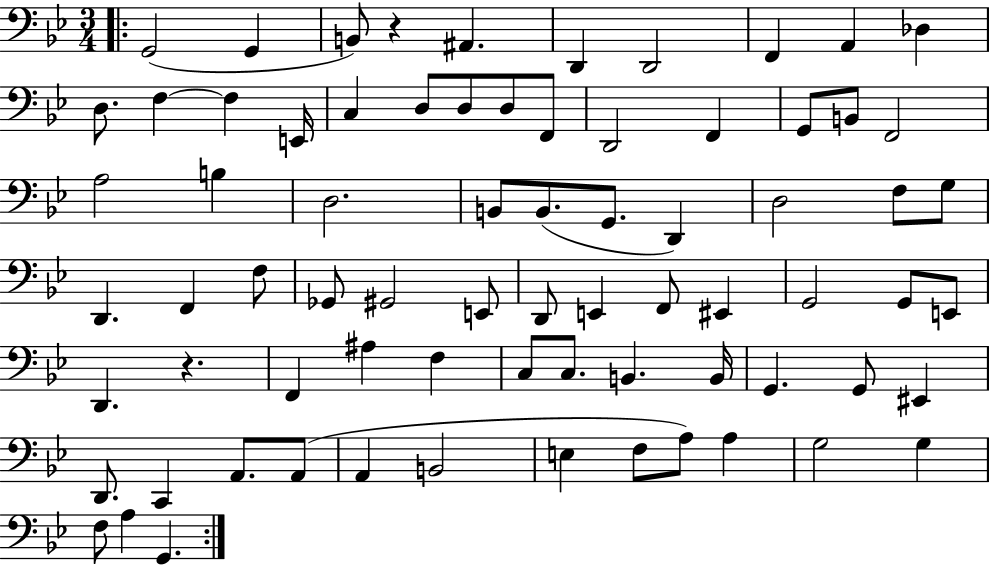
X:1
T:
M:3/4
L:1/8
K:Bb clef=bass
|: (G,,4 G,,2 | =B,,) z2 ^A,,3 | D,,2 D,,4 | F,,2 A,,2 _D,2 |
D,3/2 F,2- F,2 =E,,/2 | C,2 D, D, D, F,, | D,,4 F,,2 | G,, =B,, F,,4 |
A,4 =B,2 | D,6 | =B,, (=B,,3/2 G,,3/2 D,,2) | D,4 F, G, |
D,,3 F,,2 F, | _G,, ^G,,4 =E,, | D,, =E,,2 F,, ^E,,2 | G,,4 G,, =E,, |
D,,3 z3 | F,,2 ^A,2 F,2 | C, C,3/2 =B,,3 =B,,/2 | G,,3 G,, ^E,,2 |
D,,3/2 C,,2 A,,3/2 (A,, | A,,2 =B,,4 | =E,2 F, A,) A,2 | G,4 G,2 |
F, A,2 G,,3 :|